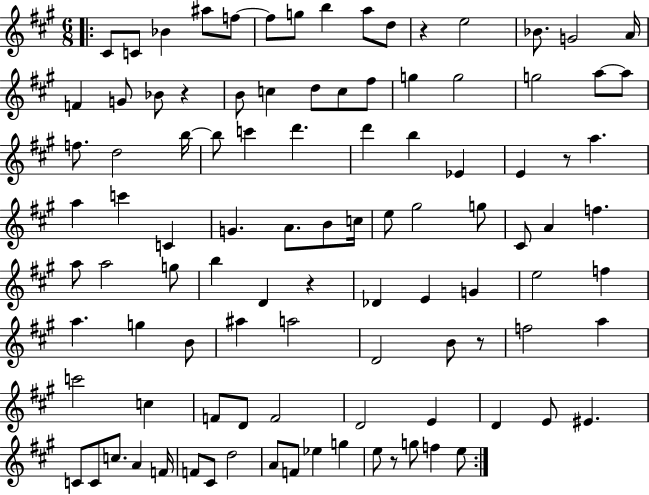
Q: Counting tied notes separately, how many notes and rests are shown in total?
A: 102